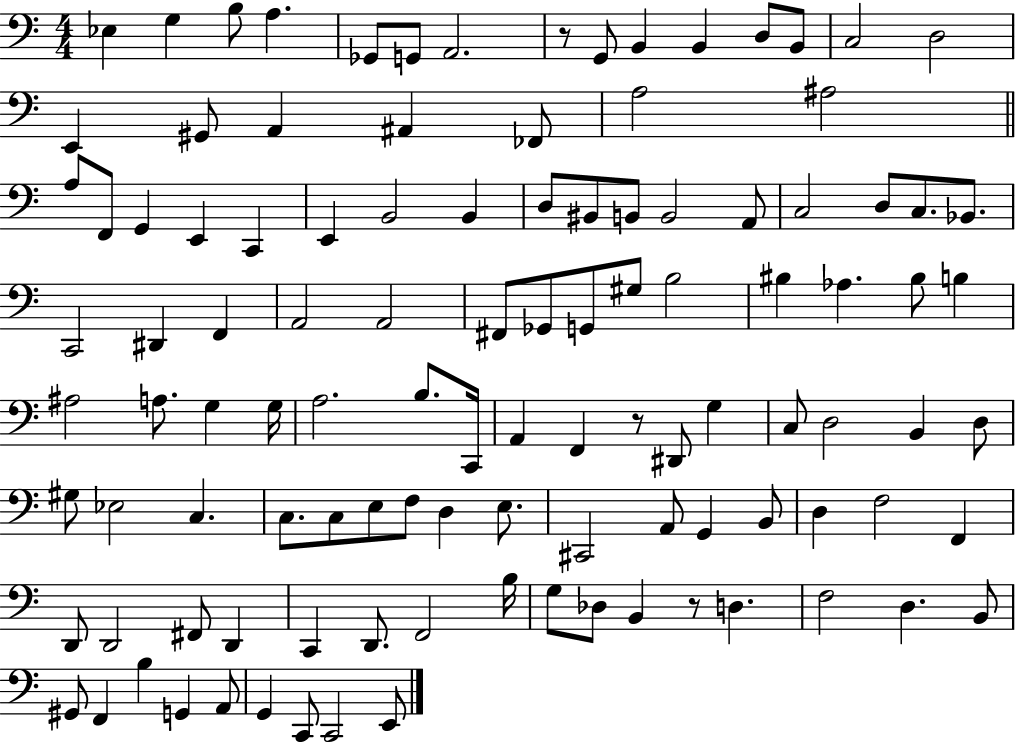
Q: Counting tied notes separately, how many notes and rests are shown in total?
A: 110